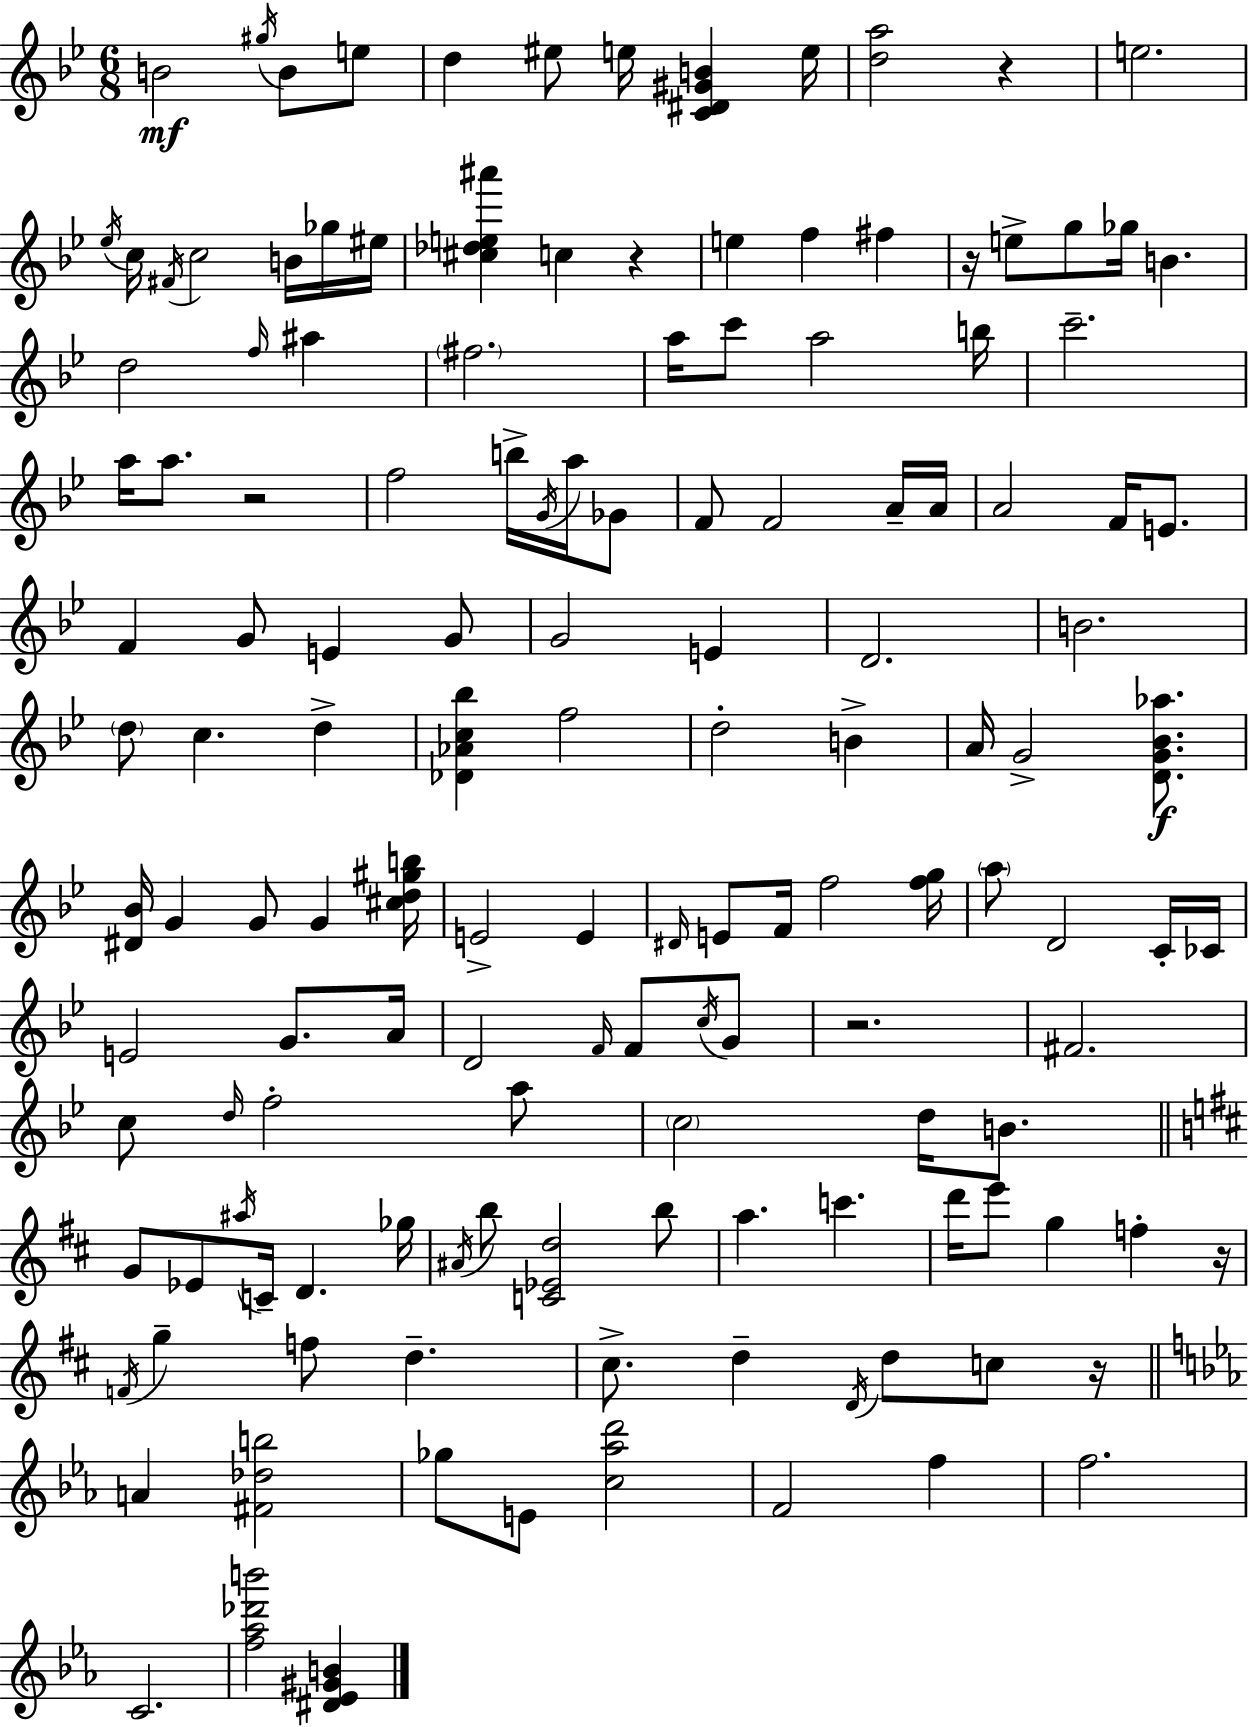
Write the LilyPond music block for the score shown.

{
  \clef treble
  \numericTimeSignature
  \time 6/8
  \key bes \major
  b'2\mf \acciaccatura { gis''16 } b'8 e''8 | d''4 eis''8 e''16 <c' dis' gis' b'>4 e''16 | <d'' a''>2 r4 | e''2. | \break \acciaccatura { ees''16 } c''16 \acciaccatura { fis'16 } c''2 b'16 ges''16 eis''16 | <cis'' des'' e'' ais'''>4 c''4 r4 | e''4 f''4 fis''4 | r16 e''8-> g''8 ges''16 b'4. | \break d''2 \grace { f''16 } ais''4 | \parenthesize fis''2. | a''16 c'''8 a''2 b''16 | c'''2.-- | \break a''16 a''8. r2 | f''2 b''16-> \acciaccatura { g'16 } a''16 ges'8 | f'8 f'2 a'16-- a'16 | a'2 f'16 e'8. | \break f'4 g'8 e'4 g'8 | g'2 e'4 | d'2. | b'2. | \break \parenthesize d''8 c''4. d''4-> | <des' aes' c'' bes''>4 f''2 | d''2-. b'4-> | a'16 g'2-> <d' g' bes' aes''>8.\f | \break <dis' bes'>16 g'4 g'8 g'4 <cis'' d'' gis'' b''>16 | e'2-> e'4 | \grace { dis'16 } e'8 f'16 f''2 <f'' g''>16 | \parenthesize a''8 d'2 c'16-. ces'16 | \break e'2 g'8. a'16 | d'2 \grace { f'16 } f'8 \acciaccatura { c''16 } g'8 | r2. | fis'2. | \break c''8 \grace { d''16 } f''2-. a''8 | \parenthesize c''2 d''16 b'8. | \bar "||" \break \key b \minor g'8 ees'8 \acciaccatura { ais''16 } c'16-- d'4. ges''16 | \acciaccatura { ais'16 } b''8 <c' ees' d''>2 b''8 | a''4. c'''4. | d'''16 e'''8 g''4 f''4-. r16 | \break \acciaccatura { f'16 } g''4-- f''8 d''4.-- | cis''8.-> d''4-- \acciaccatura { d'16 } d''8 c''8 r16 | \bar "||" \break \key c \minor a'4 <fis' des'' b''>2 | ges''8 e'8 <c'' aes'' d'''>2 | f'2 f''4 | f''2. | \break c'2. | <f'' aes'' des''' b'''>2 <dis' ees' gis' b'>4 | \bar "|."
}